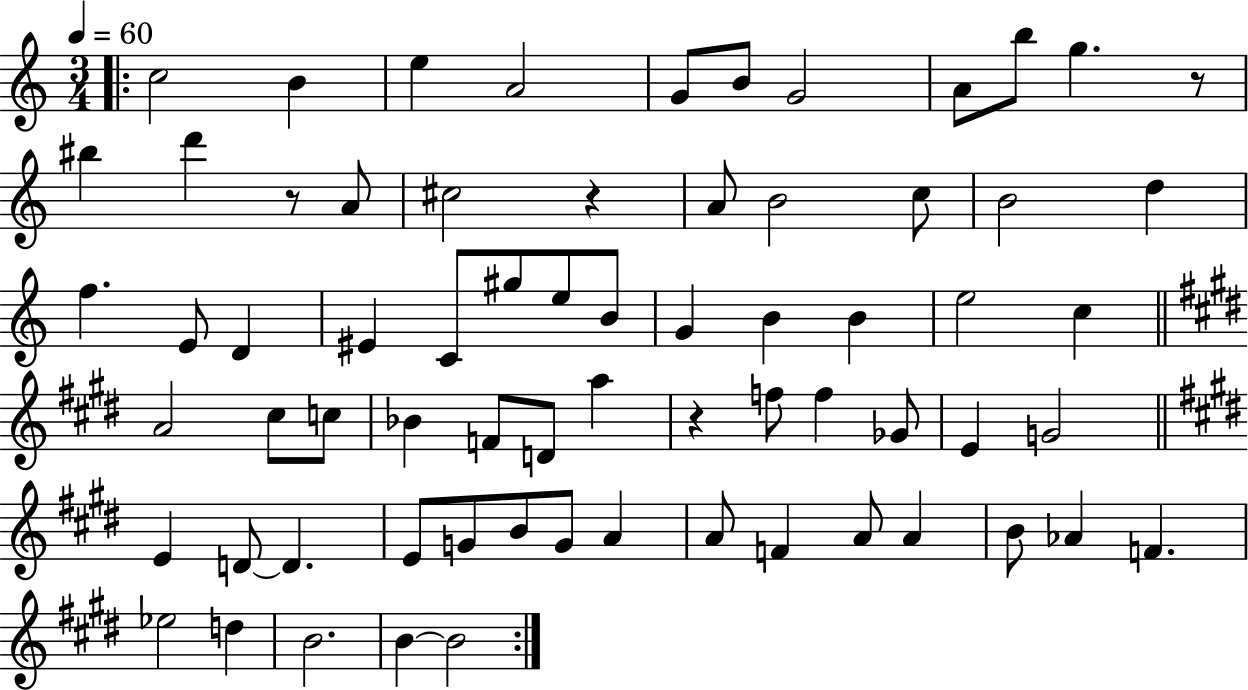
X:1
T:
M:3/4
L:1/8
Q:1/4=60
K:C
|: c4 B2 | e2 A4 | G B G4 | A b g3 z |
^b2 d'2 z A | ^c4 z2 | A B4 c | B4 d2 |
f3 E D2 | ^E2 C ^g =e B | G2 B2 B2 | e4 c2 ||
K:E
A4 c =c | _B2 =F =D a2 | z2 =f =f2 _G | E2 =G4 ||
K:E
E2 =D- =D3 | E =G B =G A2 | A =F2 A A2 | B _A2 =F3 |
_e4 =d2 | B6 | B2- B4 :|